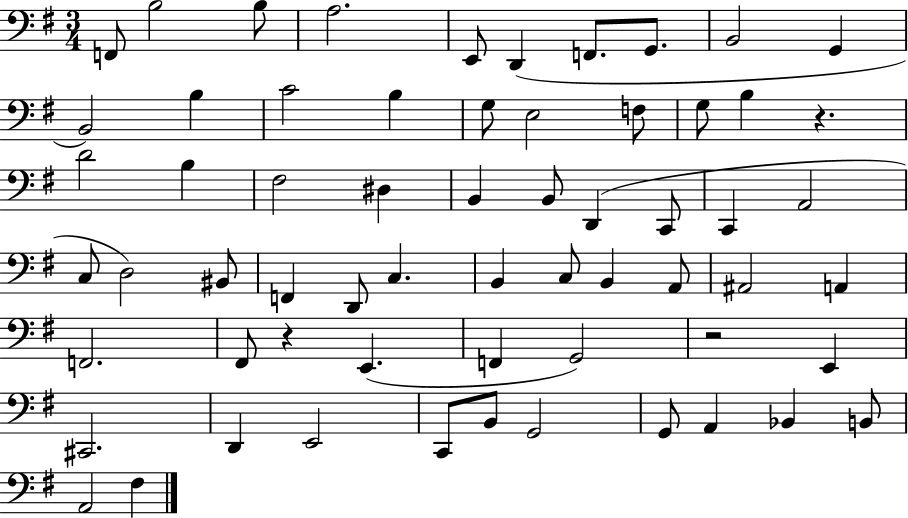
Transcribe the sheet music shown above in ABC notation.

X:1
T:
M:3/4
L:1/8
K:G clef=bass
=F,, B,4 B, | A,6 | E,, (D,,2 =F,,3/2 G,,3/2 | B,,4 G,,2 |
B,,4) B,2 | C4 B,2 | G, E,4 =F, | G, B,2 z3 |
D4 B,2 | F,4 ^D,2 | B,,2 B,, (D,,2 C,, | C,,2 A,,4 |
C, D,4) ^B,, | =F,,2 D,, C,3 | B,,2 C, B,,2 A,, | ^A,,4 =A,,2 |
=F,,6 | F,, z2 (E,,3 | =F,,2 G,,4) | z4 E,,2 |
^C,,6 | D,,2 E,,4 | C,, B,, G,,4 | G,, A,,2 _B,,2 =B,, |
A,,4 F,2 |]